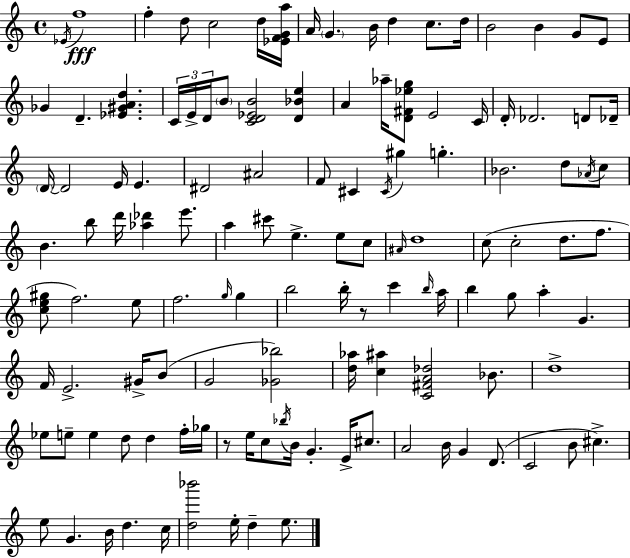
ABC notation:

X:1
T:
M:C
L:1/8
K:Am
{/_E/2} !fff!f8 | .f2 d c4 d/2 [_EFGa]/2 | A/2 G3 B/2 d2 c3/2 d/2 | B4 B2 G E |
_G2 !tenuto!D3 [_E^GAd]3 | (3C/2 !accent!E/2 D/2 B [CD_EB]4 [D_B=e]2 | A2 !tenuto!_a/2 [D^F_eg] =E4 C/2 | .D/2 _D6 =D !tenuto!_D/2 |
D/2- D4 E/2 E3 | ^D4 ^A4 | F ^C2 {/^C/2} ^g2 .=g3 | _B6 d {/_A/2} c |
B3 b d'/2 [_a_d']2 e'3/2 | a2 ^c' !accent!e3 e =c | {^A/2} d8 | (c .c4 d3/2 f3/2 |
[ce^g] f6) e | f6 {g/2} g2 | b4 .b/2 z c'2 {b/2} a/2 | b2 g .a2 G3 |
F/2 !accent!E6 !accent!^G/2 (B | G4 [_G_b]4) | [d_a]/2 [c^a]2 [C^F=A_d]4 _B3/2 | !accent!d8 |
_e !tenuto!=e =e2 d d2 .f/2 _g/2 | z e/2 c {/_b/2} =B/2 .G3 !accent!E/2 ^c3/2 | A4 B/2 G2 (D3/2 | C4 B !accent!^c3) |
e G3 B/2 d3 c/2 | [d_b']4 .e/2 !tenuto!d2 e3/2 |]